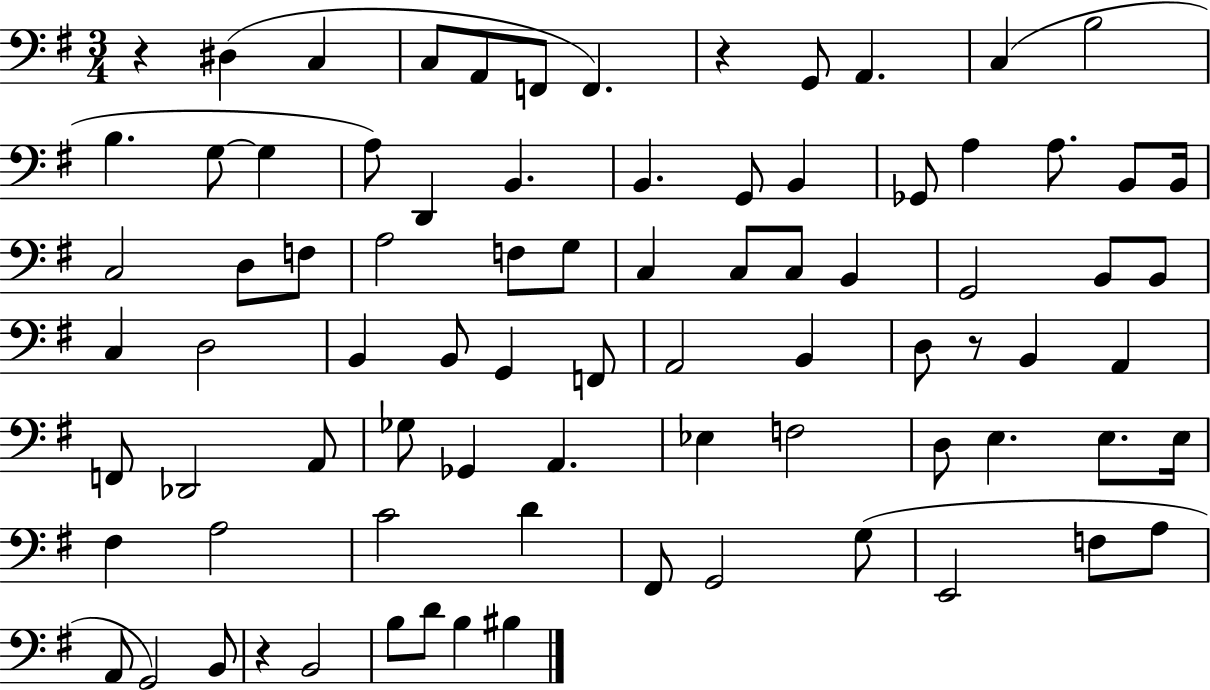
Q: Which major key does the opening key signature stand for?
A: G major